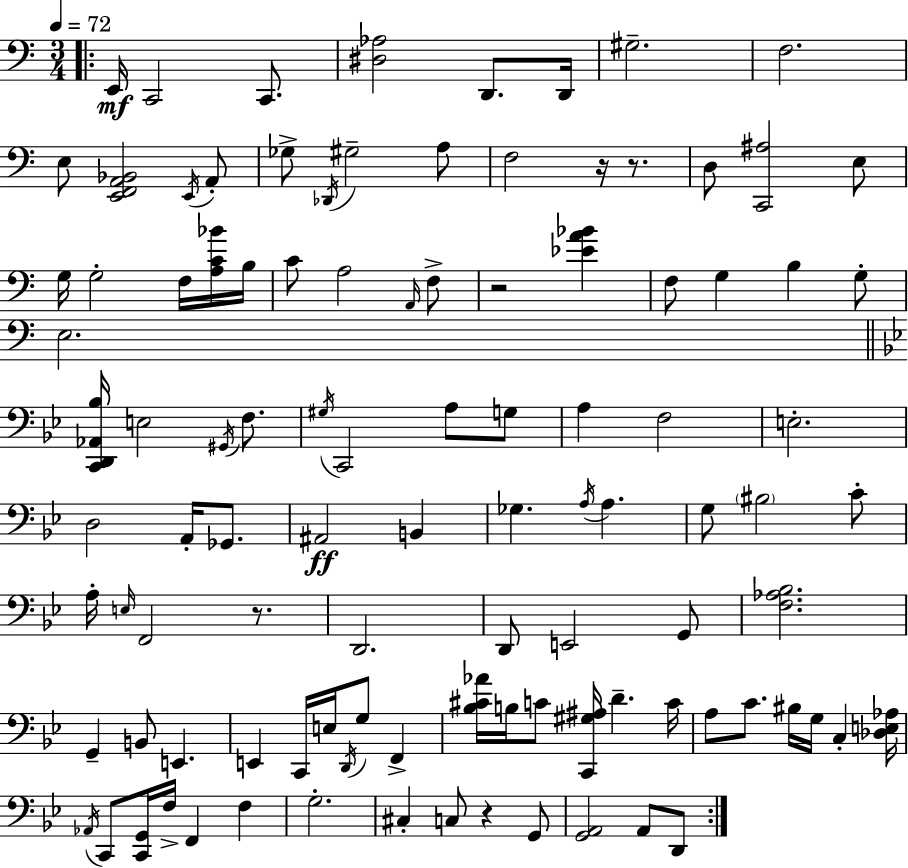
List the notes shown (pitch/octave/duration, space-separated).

E2/s C2/h C2/e. [D#3,Ab3]/h D2/e. D2/s G#3/h. F3/h. E3/e [E2,F2,A2,Bb2]/h {E2/s} A2/e Gb3/e {Db2/s} G#3/h A3/e F3/h R/s R/e. D3/e [C2,A#3]/h E3/e G3/s G3/h F3/s [A3,C4,Bb4]/s B3/s C4/e A3/h {A2/s} F3/e R/h [Eb4,A4,Bb4]/q F3/e G3/q B3/q G3/e E3/h. [C2,D2,Ab2,Bb3]/s E3/h {G#2/s} F3/e. {G#3/s} C2/h A3/e G3/e A3/q F3/h E3/h. D3/h A2/s Gb2/e. A#2/h B2/q Gb3/q. {A3/s} A3/q. G3/e B#3/h C4/e A3/s {E3/s} F2/h R/e. D2/h. D2/e E2/h G2/e [F3,Ab3,Bb3]/h. G2/q B2/e E2/q. E2/q C2/s E3/s {D2/s} G3/e F2/q [Bb3,C#4,Ab4]/s B3/s C4/e [C2,G#3,A#3]/s D4/q. C4/s A3/e C4/e. B#3/s G3/s C3/q [Db3,E3,Ab3]/s {Ab2/s} C2/e [C2,G2]/s F3/s F2/q F3/q G3/h. C#3/q C3/e R/q G2/e [G2,A2]/h A2/e D2/e